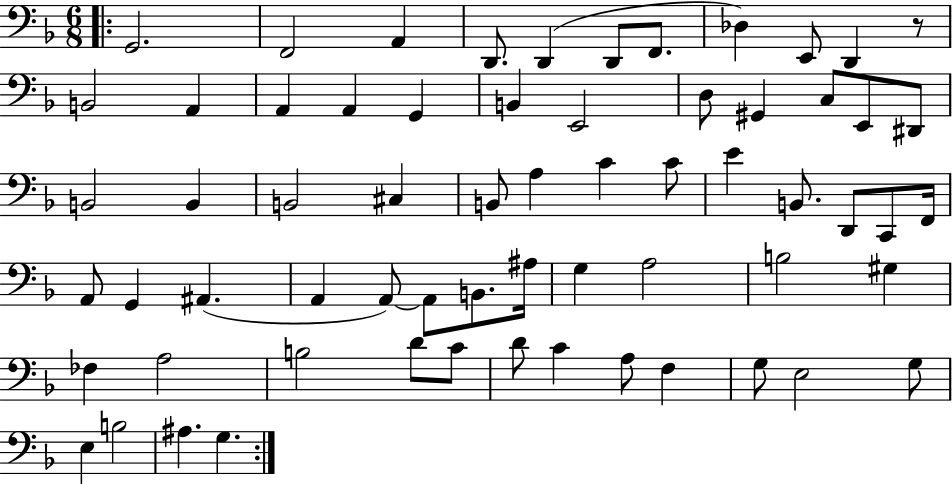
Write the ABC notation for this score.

X:1
T:
M:6/8
L:1/8
K:F clef=bass
|: G,,6 | F,,4 A,,2 | D,,3/2 (D,,2 D,, F,,3/2 | _D,2) E,, =D,,2 z |
=B,,4 A,,2 | A,,2 A,,2 G,,2 | =B,,2 E,,4 | D, ^G,,2 C, E,, ^D,, |
=B,,4 =B,,2 | =B,,4 ^C,2 | =B,, A,2 C2 C | E2 =B,,3/2 D,, C,, F,,/2 |
A,, G,,2 (^A,,3 | A,,2 A,,-) A,, =B,,3/2 ^A,/2 | G,2 A,4 | =B,4 ^G,2 |
_F,2 A,4 | =B,4 D C | D C2 A, F,2 | G, E,4 G, |
E,2 =B,4 | ^A,3 G,3 :|